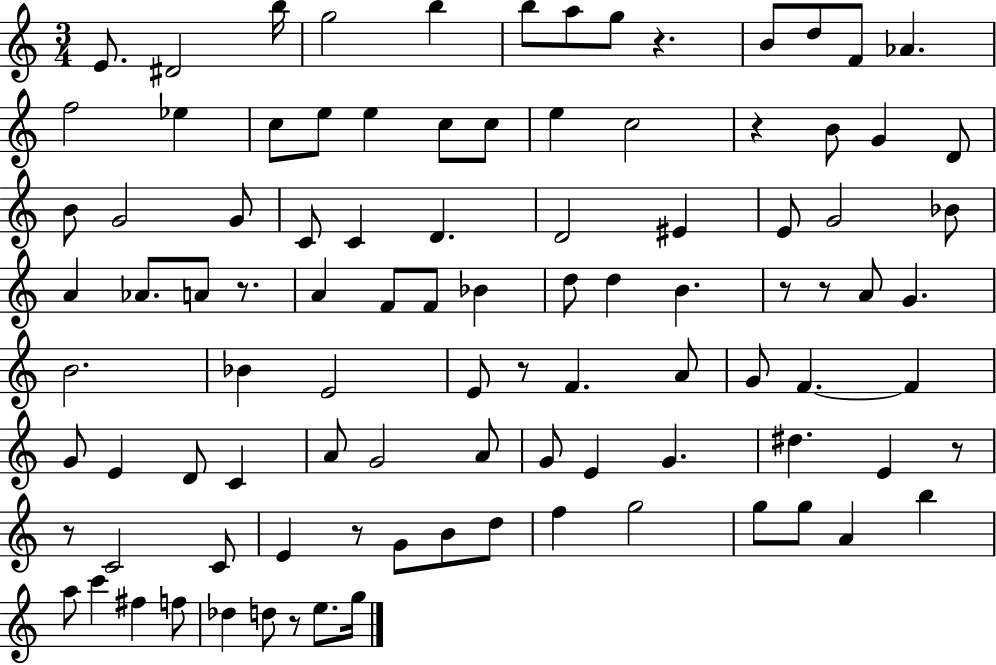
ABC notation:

X:1
T:
M:3/4
L:1/8
K:C
E3/2 ^D4 b/2 | g4 b2 | b a g z3 | B d F _A3 |
f4 _e2 | c e e2 c c | e2 c4 | z2 B G2 D |
B G4 G | C C2 D3 | D4 ^E2 | E G4 _B |
A2 _A3/2 =A z3/2 | A2 F F _B2 | d d2 B3 | z z A G3 |
B6 | _B2 E4 | E z F3 A | G F3- F2 |
G E2 D C2 | A G4 A | G E2 G3 | ^d3 E2 z |
z C4 C | E2 z G B d | f2 g4 | g g A2 b2 |
a c'2 ^f2 =f | _d2 =d z e3/2 g/2 |]